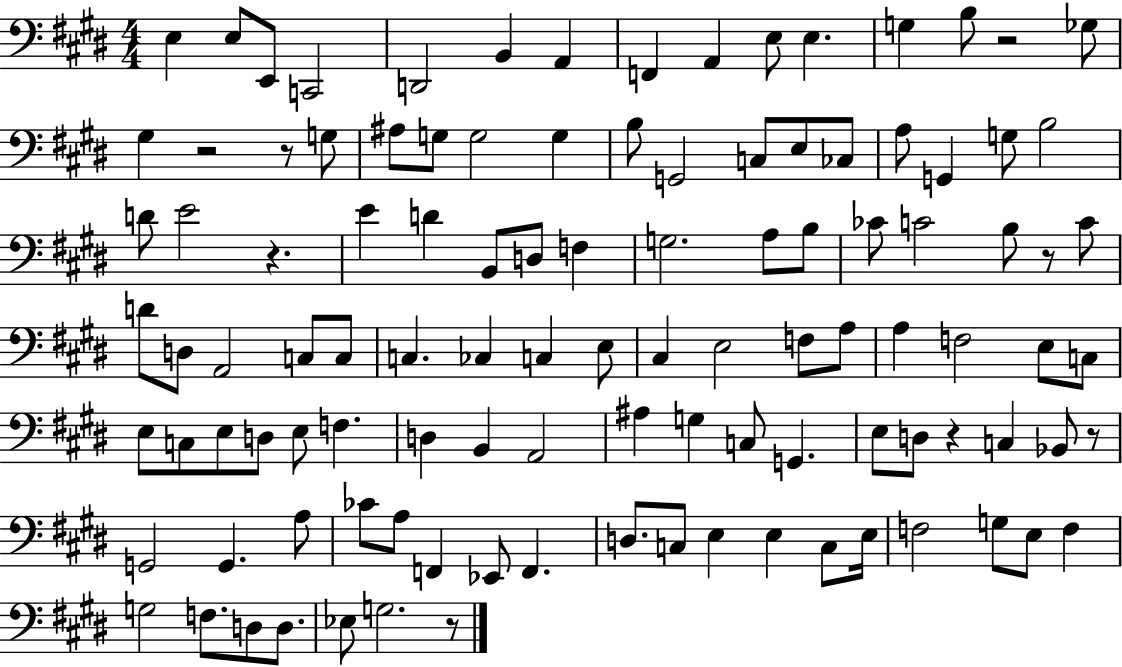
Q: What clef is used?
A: bass